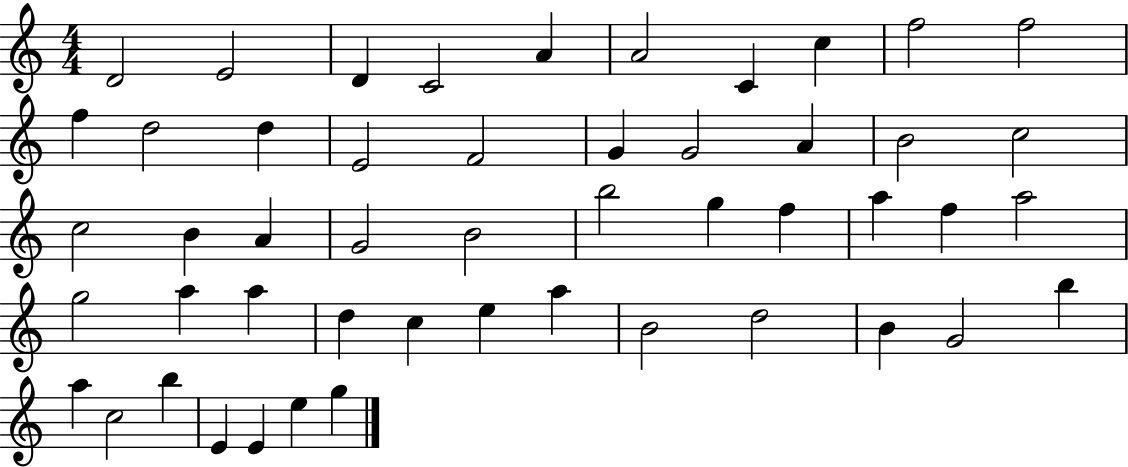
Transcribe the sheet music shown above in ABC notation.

X:1
T:
M:4/4
L:1/8
K:C
D4 E4 | D2 C4 A2 | A4 C2 c2 | f4 f4 |
f2 d4 d2 | E4 F4 | G2 G4 A2 | B4 c4 |
c4 B2 A2 | G4 B4 | b4 g2 f2 | a2 f2 a4 |
g4 a2 a2 | d2 c2 e2 a2 | B4 d4 | B2 G4 b2 |
a2 c4 b2 | E2 E2 e2 g2 |]